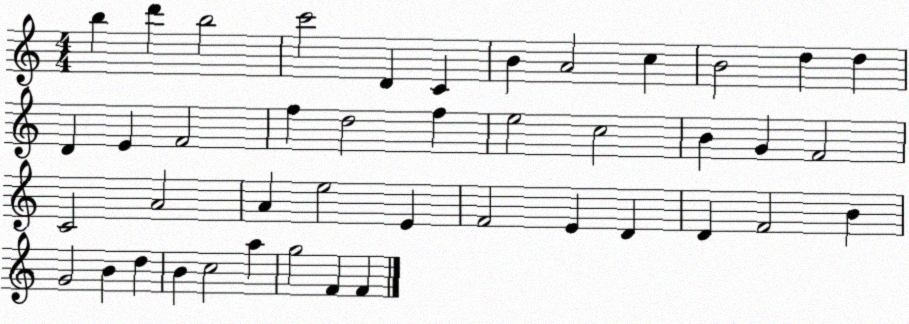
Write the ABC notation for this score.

X:1
T:
M:4/4
L:1/8
K:C
b2 d'2 b4 | c'4 D2 C2 | B2 A4 c2 | B4 d2 d2 |
D2 E2 F4 | f2 d4 f2 | e4 c4 | B2 G2 F4 |
C4 A4 | A2 e4 E2 | F4 E2 D2 | D2 F4 B2 |
G4 B2 d2 | B2 c4 a2 | g4 F2 F2 |]